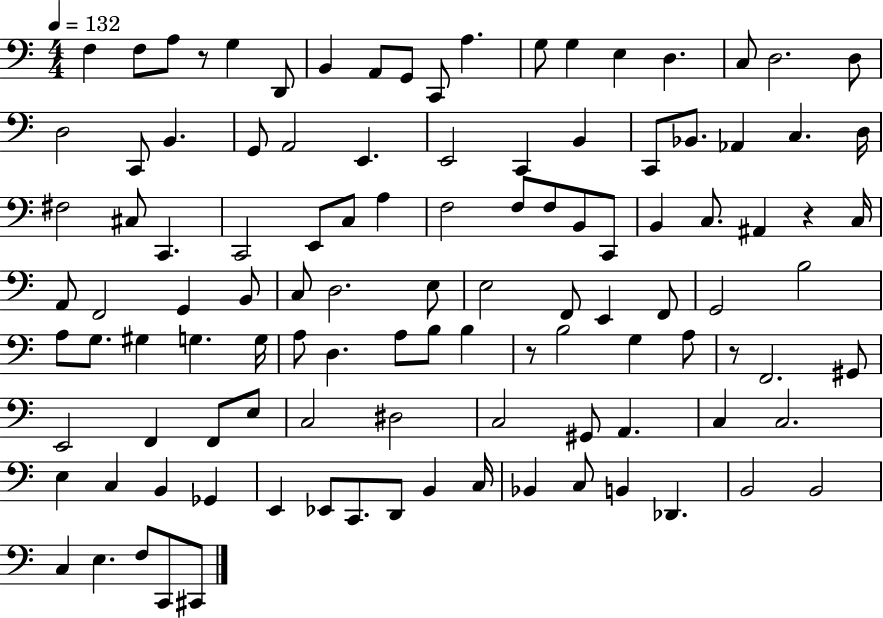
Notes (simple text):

F3/q F3/e A3/e R/e G3/q D2/e B2/q A2/e G2/e C2/e A3/q. G3/e G3/q E3/q D3/q. C3/e D3/h. D3/e D3/h C2/e B2/q. G2/e A2/h E2/q. E2/h C2/q B2/q C2/e Bb2/e. Ab2/q C3/q. D3/s F#3/h C#3/e C2/q. C2/h E2/e C3/e A3/q F3/h F3/e F3/e B2/e C2/e B2/q C3/e. A#2/q R/q C3/s A2/e F2/h G2/q B2/e C3/e D3/h. E3/e E3/h F2/e E2/q F2/e G2/h B3/h A3/e G3/e. G#3/q G3/q. G3/s A3/e D3/q. A3/e B3/e B3/q R/e B3/h G3/q A3/e R/e F2/h. G#2/e E2/h F2/q F2/e E3/e C3/h D#3/h C3/h G#2/e A2/q. C3/q C3/h. E3/q C3/q B2/q Gb2/q E2/q Eb2/e C2/e. D2/e B2/q C3/s Bb2/q C3/e B2/q Db2/q. B2/h B2/h C3/q E3/q. F3/e C2/e C#2/e